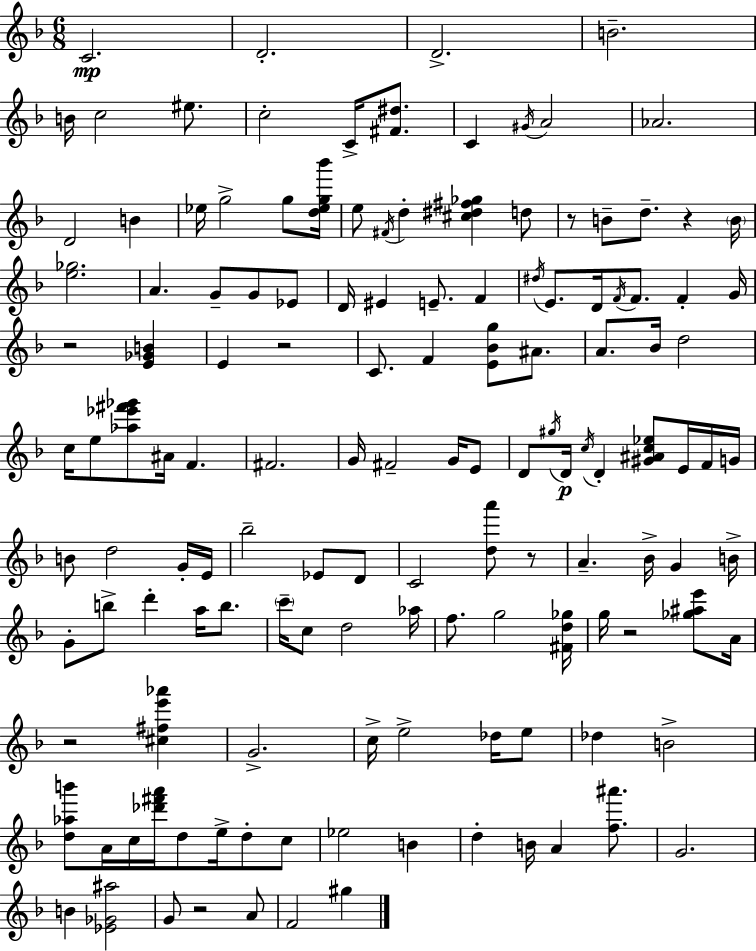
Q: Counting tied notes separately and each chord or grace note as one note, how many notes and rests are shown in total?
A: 137